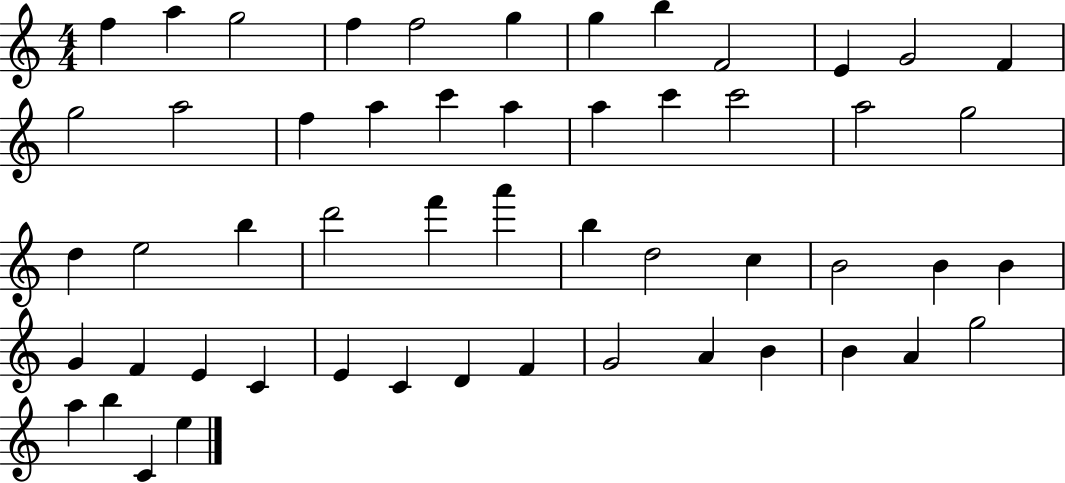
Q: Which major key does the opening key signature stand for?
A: C major